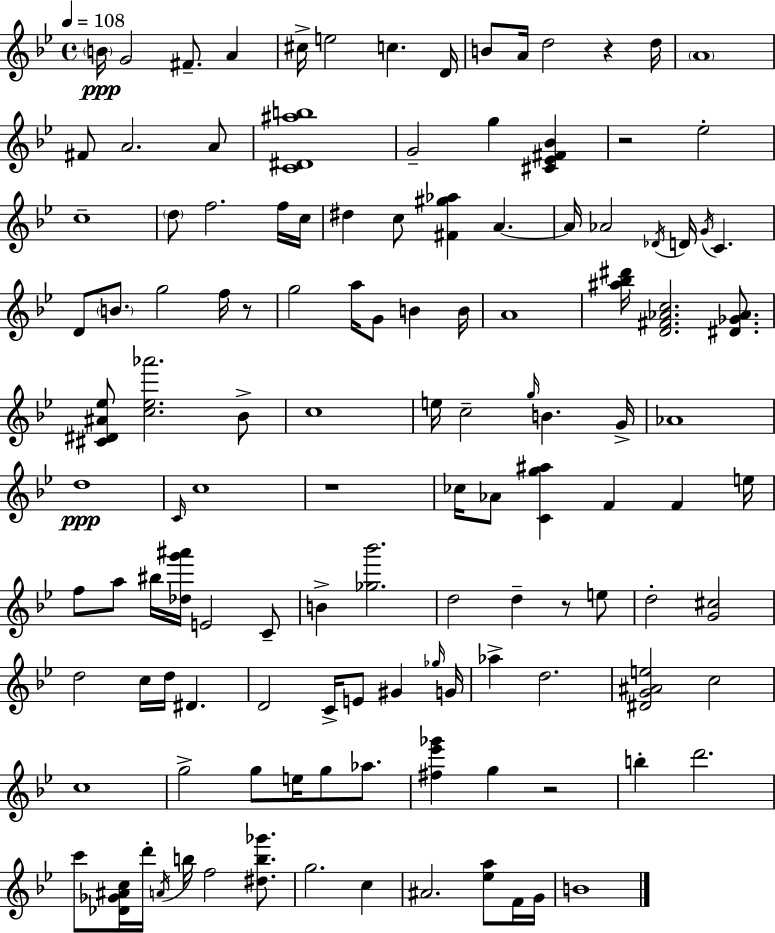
X:1
T:
M:C
L:1/8
Q:1/4=108
K:Bb
!ppp!=B/2 G4 !tenuto!^F3/2 A2 | !accent!^c/2 =e4 =c3 D/2 | =B A/2 d4 z2 d/2 | A8 |
^F A6 A | [C^D^a=b]8 | !tenuto!G4 g2 [^CE^FB]2 | z4 .e4 |
!tenuto!c8 | d f6 f/2 c/2 | ^d2 c [^F^g_a]2 =A3- | A/2 _A4 {/_D/2} =D/2 {/G/2} C3 |
D =B3/2 g4 f/2 z | g4 a/2 G =B2 =B/2 | A8 | [^ab^d']/2 [=D^F_Ac]6 [^D_G_A]3/2 |
[^C^D^Ae] [=ce_a']6 !accent!B | c8 | =e/2 !tenuto!c4 {g/2} =B3 !accent!G/2 | _A8 |
!ppp!d8 | {C/2} c8 | z8 | _c/2 _A [=Cg^a]2 F2 F2 =e/2 |
f a ^b/2 [_dg'^a']/2 =E4 !tenuto!C | !accent!=B2 [_g_b']6 | d4 !tenuto!d2 z =e | .d4 [G^c]4 |
d4 c/2 d/2 ^D3 | D4 !accent!C/2 =E ^G2 {_g/2} =G/2 | !accent!_a2 d6 | [^DG^A=e]4 c4 |
c8 | !accent!g4 g =e/2 g _a3/2 | [^fe'_g']2 =g2 z4 | .=b2 d'6 |
c' [_D_G^Ac]/2 .=d'/2 {/=A/2} =b/2 f4 [^d=b_g']3/2 | g6 c2 | ^A6 [e=a] F/2 G/2 | =B8 |]